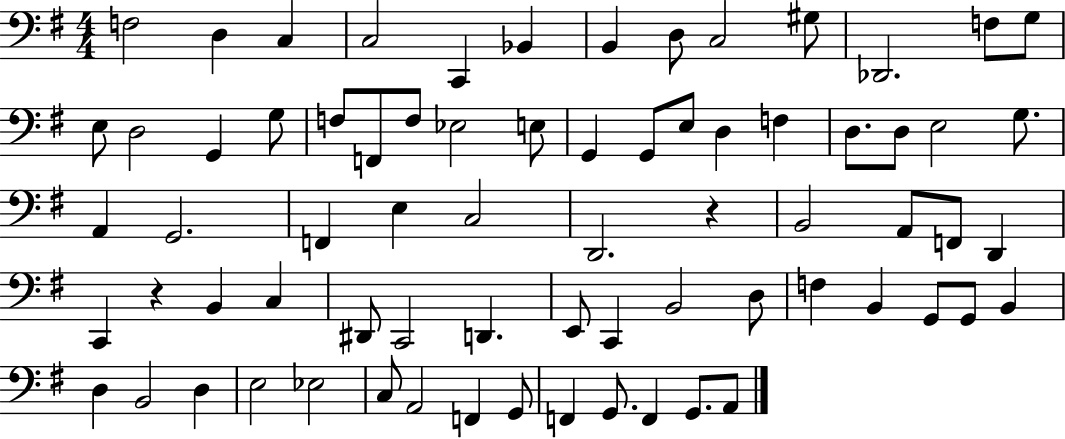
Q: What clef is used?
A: bass